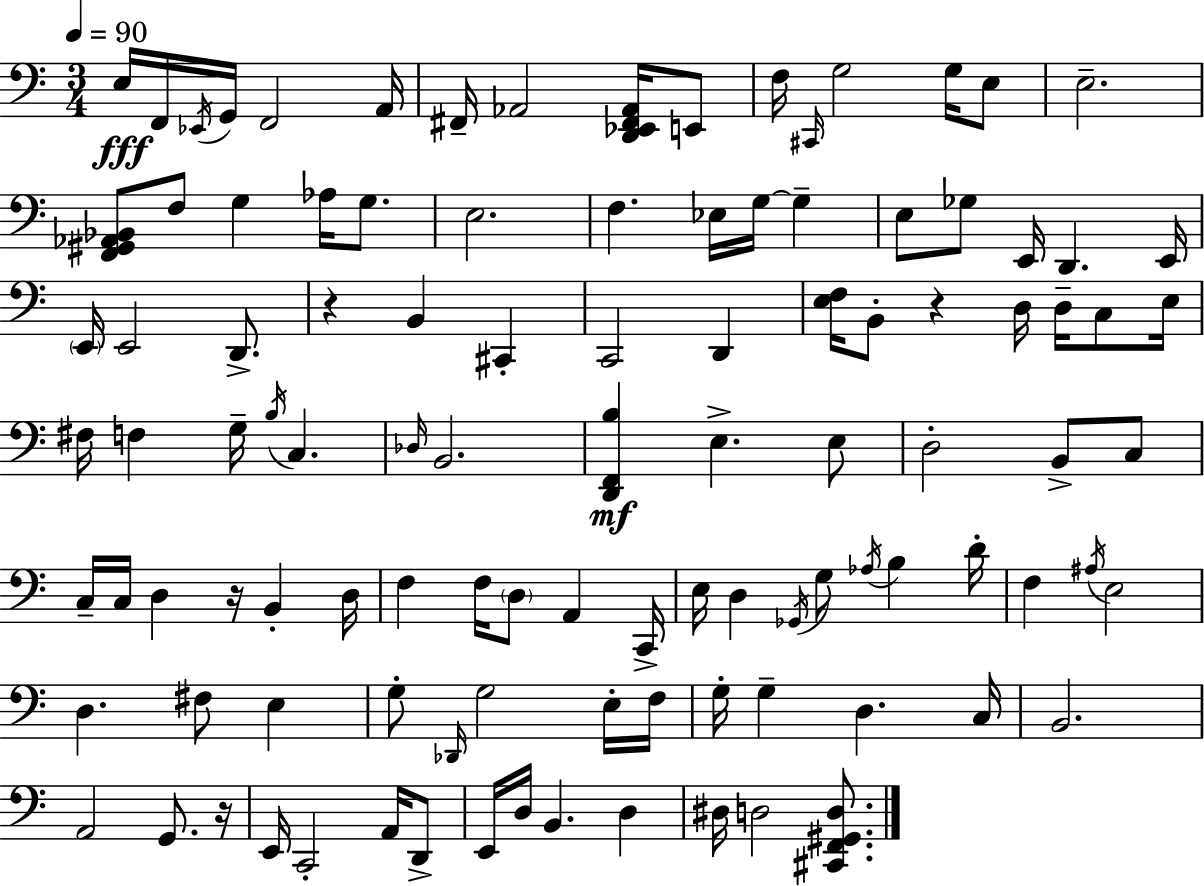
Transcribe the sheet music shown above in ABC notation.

X:1
T:
M:3/4
L:1/8
Q:1/4=90
K:C clef=bass
!fff!E,/2 F,,/2 {/_E,,/2} G,,/2 F,,4 A,,/2 | !tenuto!^F,,/2 _A,,4 [D,,_E,,^F,,_A,,]/2 =E,, | F,/2 {^C,,/2} G,4 G,/2 E, | !tenuto!E,6 |
[F,,^G,,_A,,_B,,] F, =G,2 _A,/2 =G,3/2 | E,6 | F,3 _E,/2 G,/2- !tenuto!G,2 | E, _G, E,,/2 D,,3 E,,/2 |
E,,/2 E,,4 !accent!D,,3/2 | z2 B,,2 .^C,,2 | C,,4 D,,2 | [E,F,]/2 .B,, z2 D,/2 !tenuto!D,/2 C, E,/2 |
^F,/2 =F,2 !tenuto!G,/2 {/B,/2} C,3 | {_D,/2} B,,6 | !mf![D,,F,,B,]2 !accent!E,3 E, | .D,4 !accent!B,, C, |
!tenuto!C,/2 C,/2 D,2 z/2 .B,,2 D,/2 | F,2 F,/2 D, A,,2 !accent!C,,/2 | E,/2 D,2 {/_G,,/2} =G, {/_A,/2} B,2 .D/2 | F,2 {/^A,/2} E,4 |
D,3 ^F, E,2 | .G, {_D,,/2} G,4 .E,/2 F,/2 | .G,/2 !tenuto!G,2 D,3 C,/2 | B,,6 |
A,,4 G,,3/2 z/2 | E,,/2 .C,,4 A,,/2 !accent!D,, | E,,/2 D,/2 B,,3 D,2 | ^D,/2 =D,4 [^C,,F,,^G,,=D,]3/2 |]